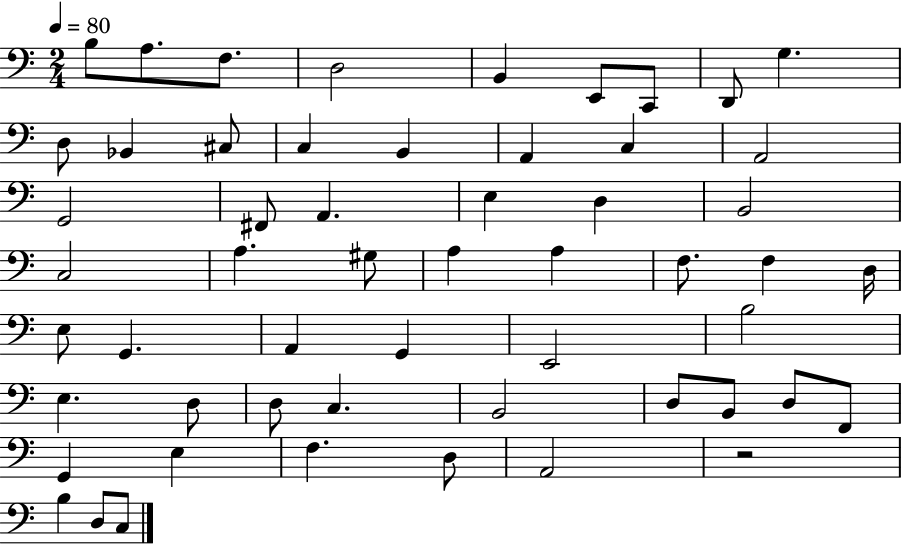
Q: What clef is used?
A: bass